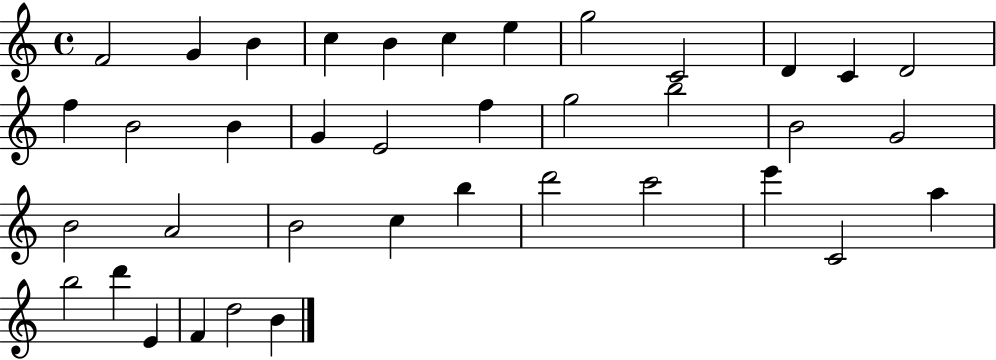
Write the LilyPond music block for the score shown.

{
  \clef treble
  \time 4/4
  \defaultTimeSignature
  \key c \major
  f'2 g'4 b'4 | c''4 b'4 c''4 e''4 | g''2 c'2 | d'4 c'4 d'2 | \break f''4 b'2 b'4 | g'4 e'2 f''4 | g''2 b''2 | b'2 g'2 | \break b'2 a'2 | b'2 c''4 b''4 | d'''2 c'''2 | e'''4 c'2 a''4 | \break b''2 d'''4 e'4 | f'4 d''2 b'4 | \bar "|."
}